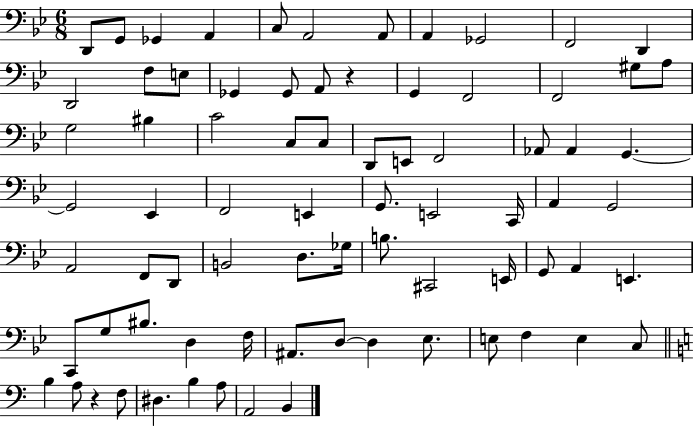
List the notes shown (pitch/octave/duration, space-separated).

D2/e G2/e Gb2/q A2/q C3/e A2/h A2/e A2/q Gb2/h F2/h D2/q D2/h F3/e E3/e Gb2/q Gb2/e A2/e R/q G2/q F2/h F2/h G#3/e A3/e G3/h B#3/q C4/h C3/e C3/e D2/e E2/e F2/h Ab2/e Ab2/q G2/q. G2/h Eb2/q F2/h E2/q G2/e. E2/h C2/s A2/q G2/h A2/h F2/e D2/e B2/h D3/e. Gb3/s B3/e. C#2/h E2/s G2/e A2/q E2/q. C2/e G3/e B#3/e. D3/q F3/s A#2/e. D3/e D3/q Eb3/e. E3/e F3/q E3/q C3/e B3/q A3/e R/q F3/e D#3/q. B3/q A3/e A2/h B2/q